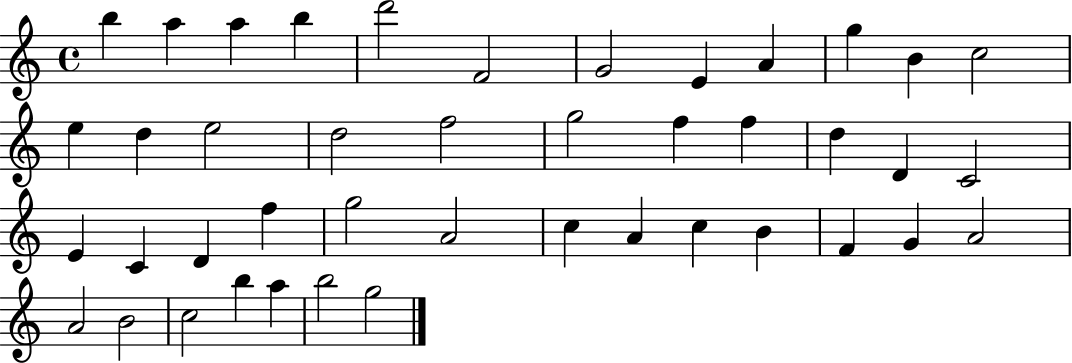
{
  \clef treble
  \time 4/4
  \defaultTimeSignature
  \key c \major
  b''4 a''4 a''4 b''4 | d'''2 f'2 | g'2 e'4 a'4 | g''4 b'4 c''2 | \break e''4 d''4 e''2 | d''2 f''2 | g''2 f''4 f''4 | d''4 d'4 c'2 | \break e'4 c'4 d'4 f''4 | g''2 a'2 | c''4 a'4 c''4 b'4 | f'4 g'4 a'2 | \break a'2 b'2 | c''2 b''4 a''4 | b''2 g''2 | \bar "|."
}